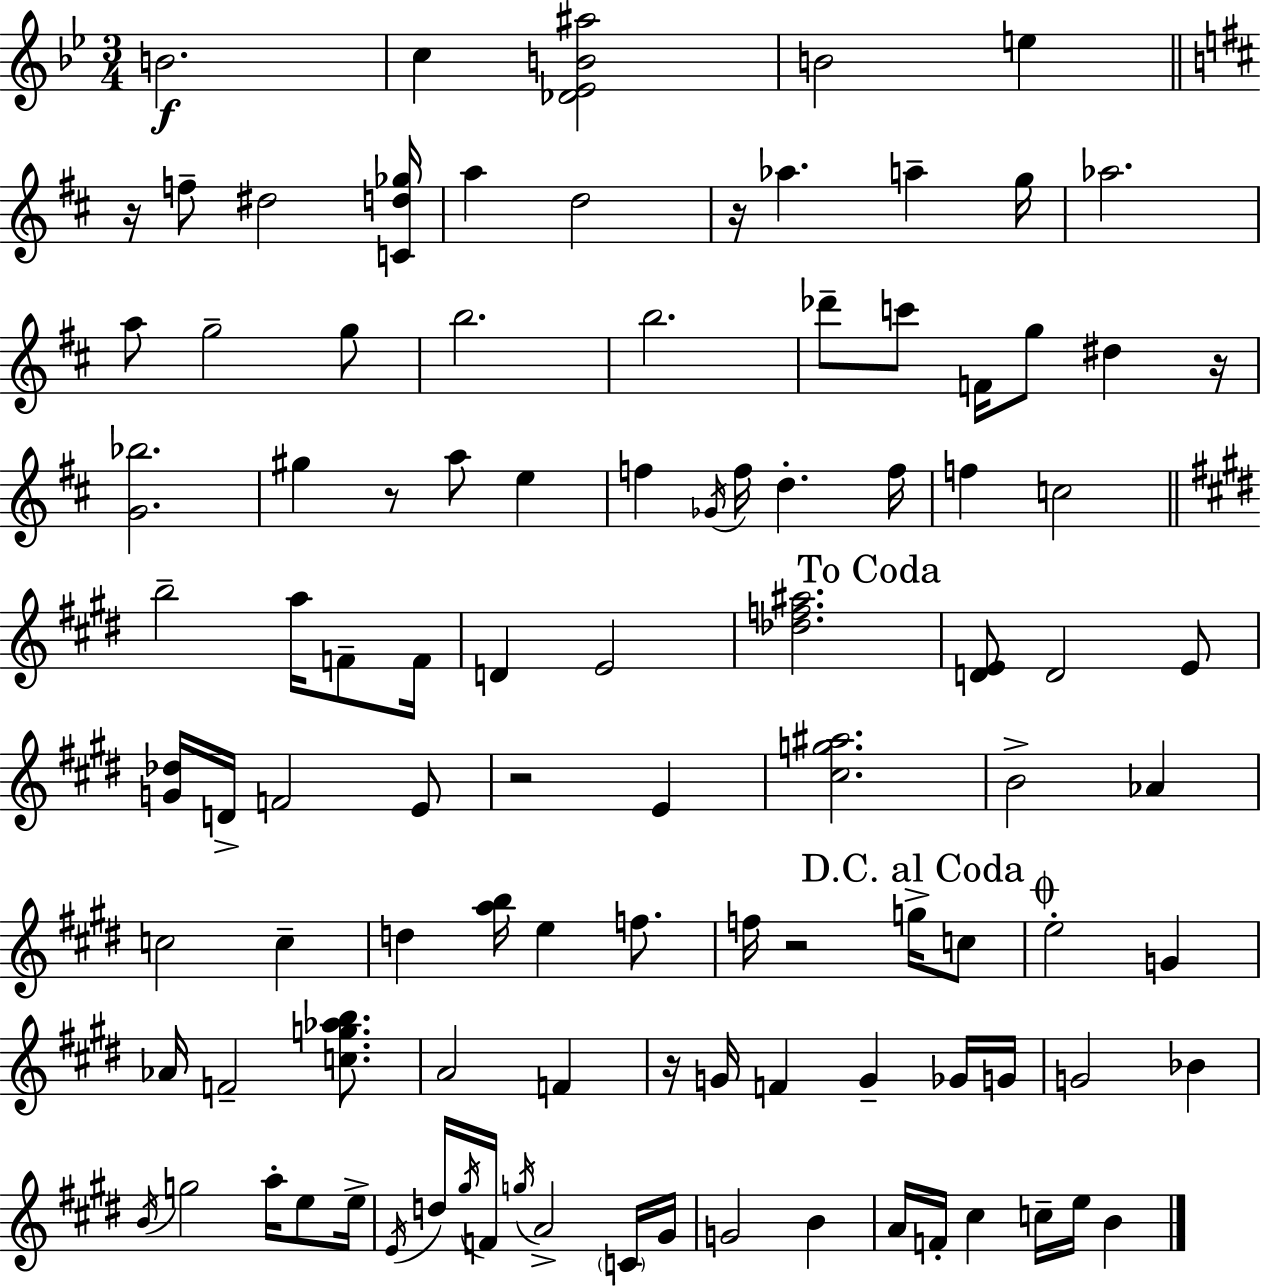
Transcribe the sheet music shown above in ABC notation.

X:1
T:
M:3/4
L:1/8
K:Gm
!f!=B6 | c2 [_DE=B^a]4 | =B4 =e2 ||
K:Bm
z/2 !tenuto!=f ^d4 [=C=d_g]/2 | a2 d4 | z/2 _a3 !tenuto!=a2 g/2 | _a6 |
a !tenuto!g4 g | b6 | b6 | !tenuto!_d' =c' =F/2 g ^d2 z/2 |
[G_b]6 | ^g2 z a e2 | =f2 {/_G/2} =f/2 .d3 =f/2 | =f2 =c4 ||
K:E
!tenuto!b4 a/2 !tenuto!=F =F/2 | =D2 E4 | [_d=f^a]6 "^To Coda"| [=DE] =D4 E |
[=G_d]/2 !accent!=D/2 =F4 E | z4 E2 | [c=g^a]6 | !accent!B4 _A2 |
=c4 !tenuto!=c2 | =d2 [ab]/2 e2 =f3/2 | =f/2 z4 !accent!=g/2 =c "^D.C. al Coda"| !coda!.e4 =G2 |
_A/2 !tenuto!=F4 [=c=g_ab]3/2 | A4 =F2 | z/2 =G/2 =F2 !tenuto!=G2 _G/2 =G/2 | =G4 _B2 |
{/B/2} =g4 .a/2 e !accent!e/2 | {/E/2} =d/2 {/g/2} =F/2 {/=g/2} !accent!A4 =C/2 ^G/2 | =G4 B2 | A/2 .=F/2 c2 !tenuto!=c/2 e/2 B2 |]